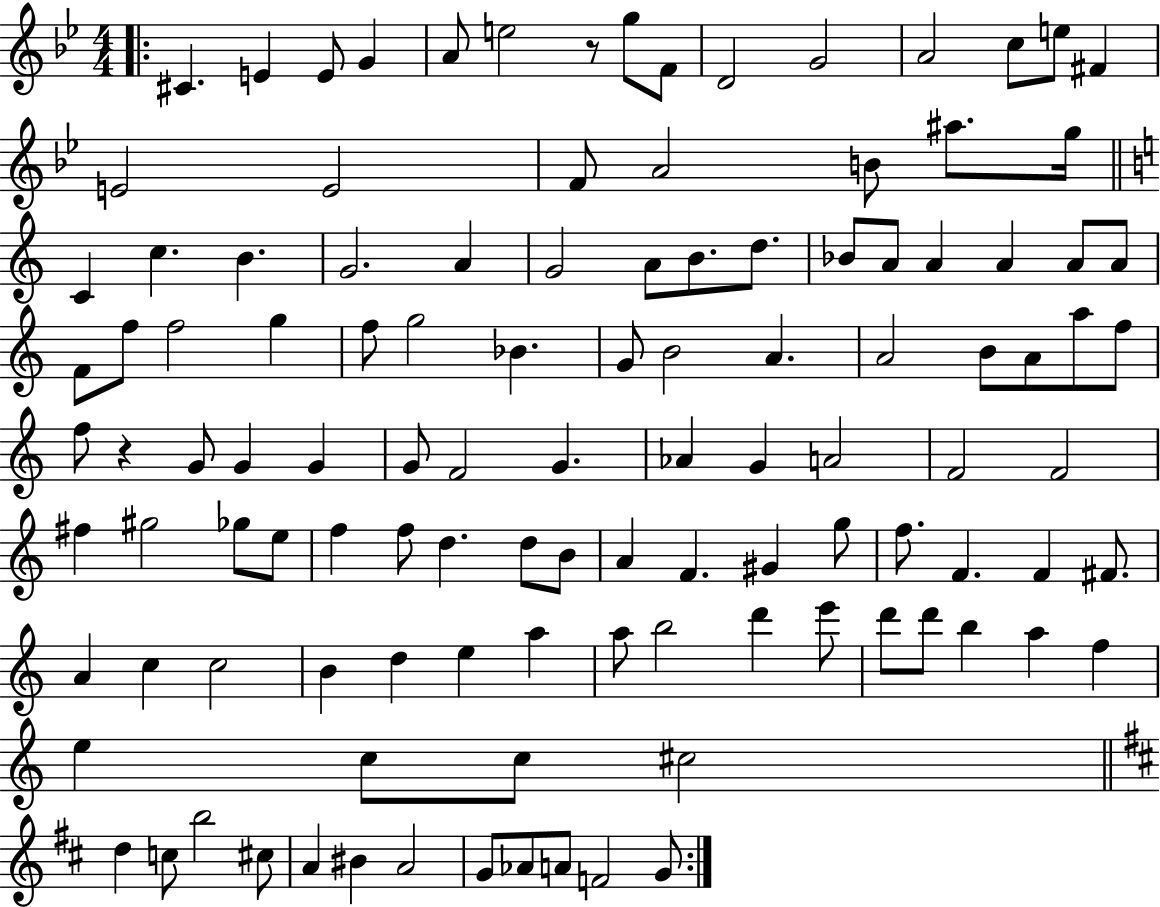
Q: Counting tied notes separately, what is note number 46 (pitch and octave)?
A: A4